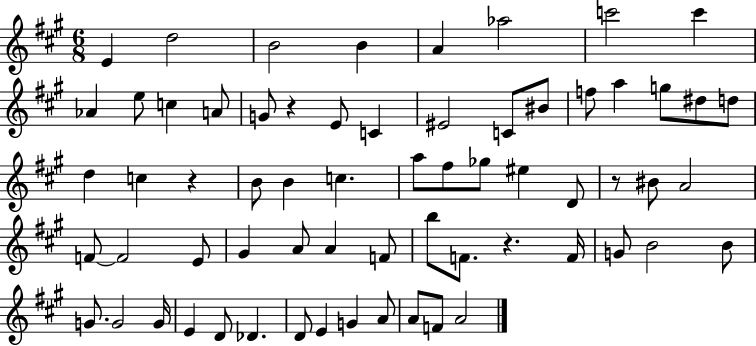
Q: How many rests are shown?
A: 4